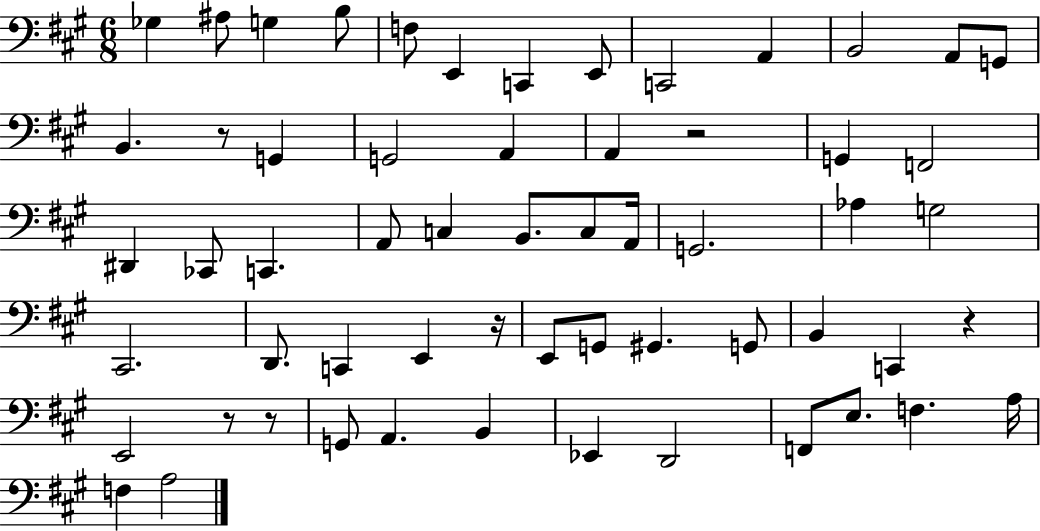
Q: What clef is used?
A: bass